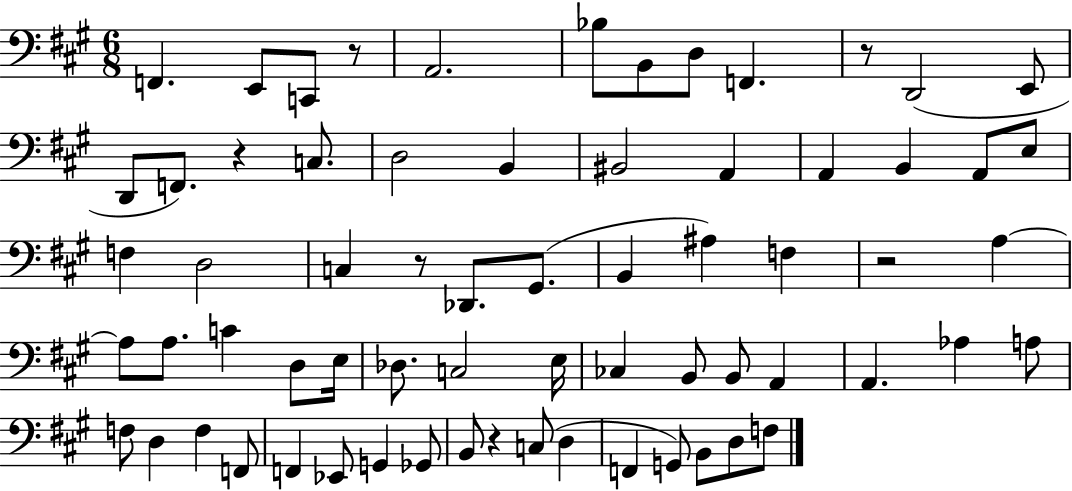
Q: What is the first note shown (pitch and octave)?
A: F2